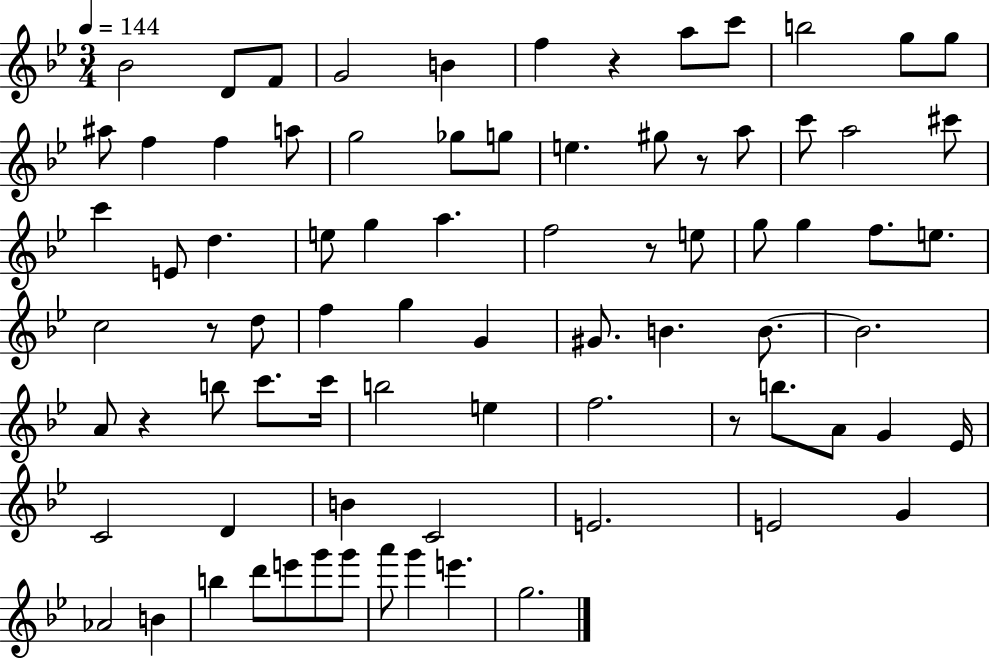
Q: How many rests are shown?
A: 6